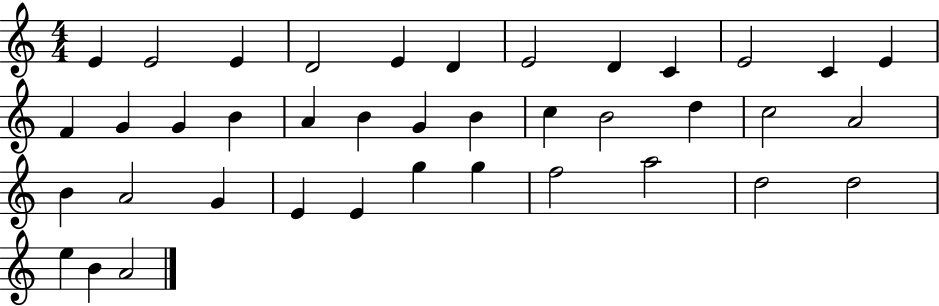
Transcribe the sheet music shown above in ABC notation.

X:1
T:
M:4/4
L:1/8
K:C
E2 E4 E2 | D4 E2 D2 | E4 D2 C2 | E4 C2 E2 |
F2 G2 G2 B2 | A2 B2 G2 B2 | c2 B4 d2 | c4 A4 |
B2 A4 G2 | E2 E2 g2 g2 | f4 a4 | d4 d4 |
e2 B2 A4 |]